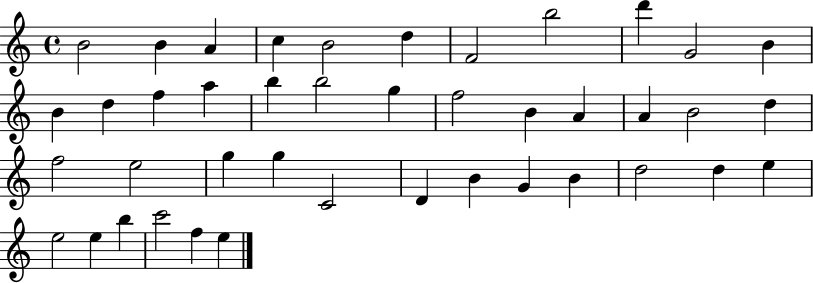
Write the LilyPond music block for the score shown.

{
  \clef treble
  \time 4/4
  \defaultTimeSignature
  \key c \major
  b'2 b'4 a'4 | c''4 b'2 d''4 | f'2 b''2 | d'''4 g'2 b'4 | \break b'4 d''4 f''4 a''4 | b''4 b''2 g''4 | f''2 b'4 a'4 | a'4 b'2 d''4 | \break f''2 e''2 | g''4 g''4 c'2 | d'4 b'4 g'4 b'4 | d''2 d''4 e''4 | \break e''2 e''4 b''4 | c'''2 f''4 e''4 | \bar "|."
}